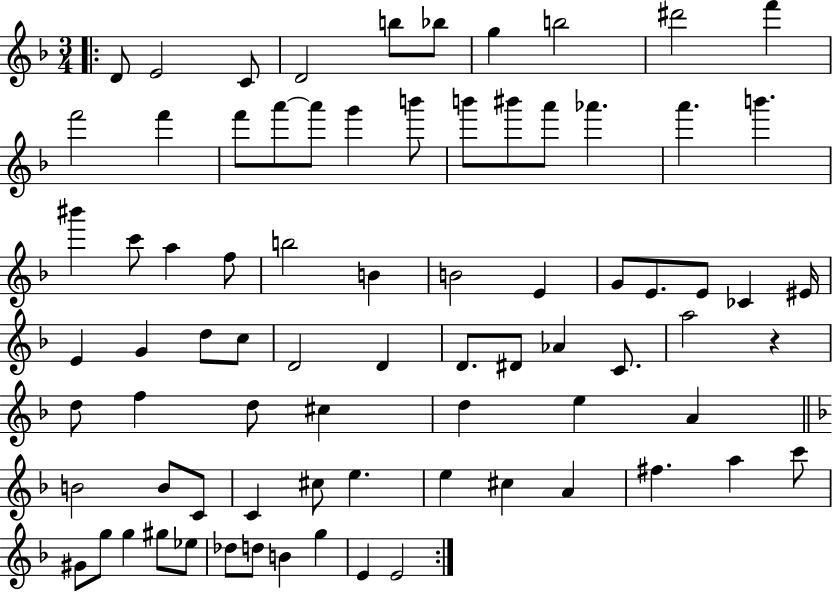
D4/e E4/h C4/e D4/h B5/e Bb5/e G5/q B5/h D#6/h F6/q F6/h F6/q F6/e A6/e A6/e G6/q B6/e B6/e B#6/e A6/e Ab6/q. A6/q. B6/q. B#6/q C6/e A5/q F5/e B5/h B4/q B4/h E4/q G4/e E4/e. E4/e Cb4/q E#4/s E4/q G4/q D5/e C5/e D4/h D4/q D4/e. D#4/e Ab4/q C4/e. A5/h R/q D5/e F5/q D5/e C#5/q D5/q E5/q A4/q B4/h B4/e C4/e C4/q C#5/e E5/q. E5/q C#5/q A4/q F#5/q. A5/q C6/e G#4/e G5/e G5/q G#5/e Eb5/e Db5/e D5/e B4/q G5/q E4/q E4/h